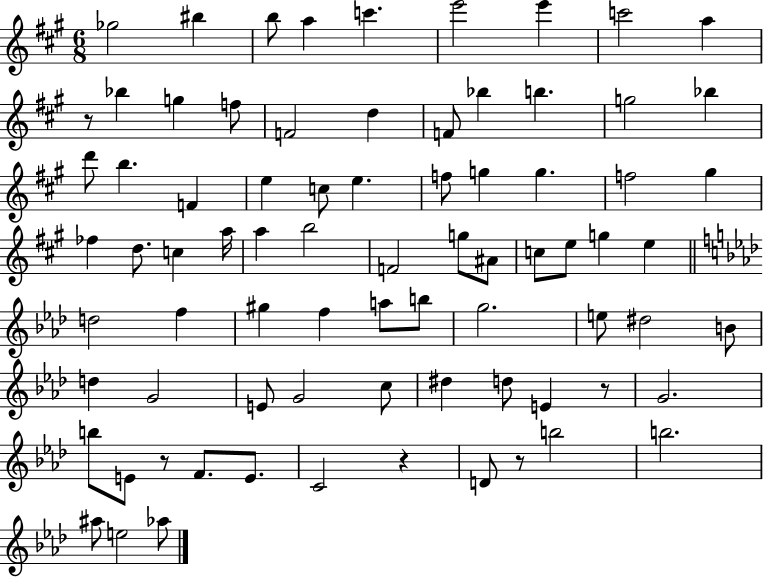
{
  \clef treble
  \numericTimeSignature
  \time 6/8
  \key a \major
  ges''2 bis''4 | b''8 a''4 c'''4. | e'''2 e'''4 | c'''2 a''4 | \break r8 bes''4 g''4 f''8 | f'2 d''4 | f'8 bes''4 b''4. | g''2 bes''4 | \break d'''8 b''4. f'4 | e''4 c''8 e''4. | f''8 g''4 g''4. | f''2 gis''4 | \break fes''4 d''8. c''4 a''16 | a''4 b''2 | f'2 g''8 ais'8 | c''8 e''8 g''4 e''4 | \break \bar "||" \break \key f \minor d''2 f''4 | gis''4 f''4 a''8 b''8 | g''2. | e''8 dis''2 b'8 | \break d''4 g'2 | e'8 g'2 c''8 | dis''4 d''8 e'4 r8 | g'2. | \break b''8 e'8 r8 f'8. e'8. | c'2 r4 | d'8 r8 b''2 | b''2. | \break ais''8 e''2 aes''8 | \bar "|."
}